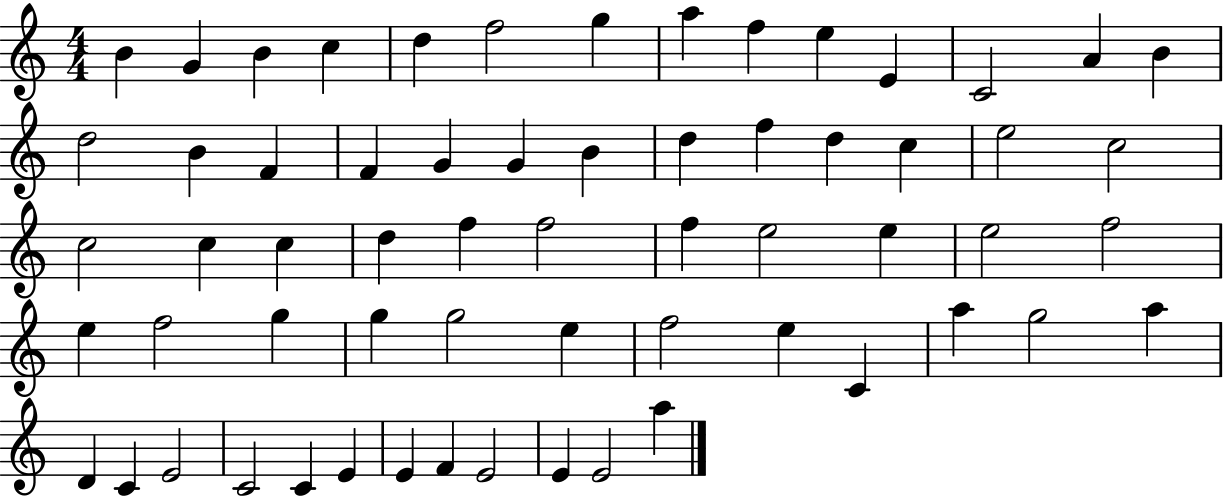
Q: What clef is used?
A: treble